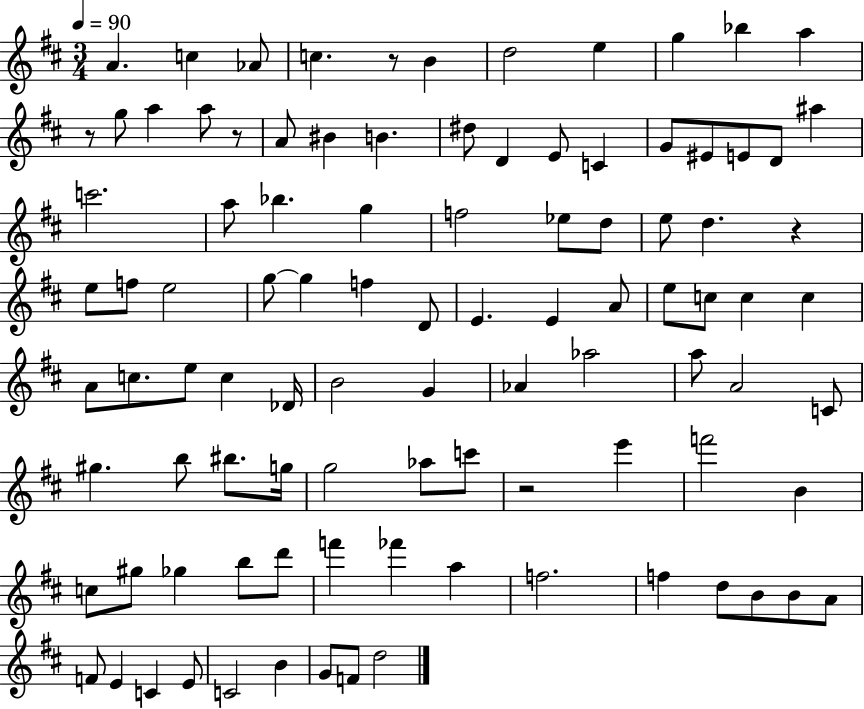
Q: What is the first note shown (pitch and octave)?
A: A4